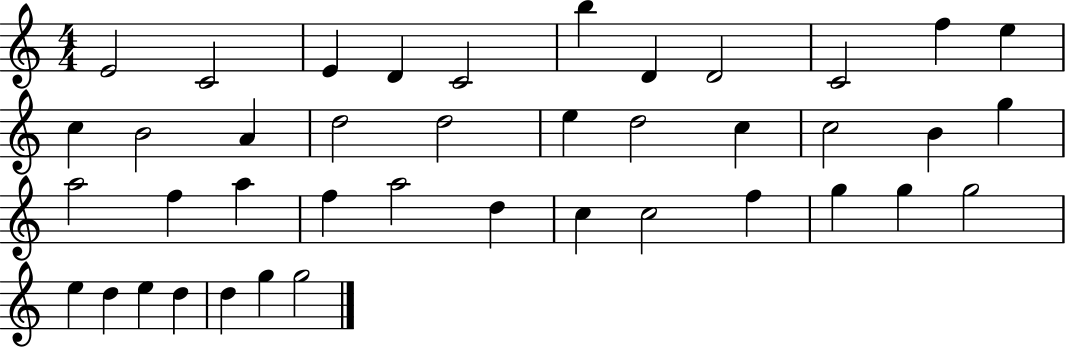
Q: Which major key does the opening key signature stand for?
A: C major